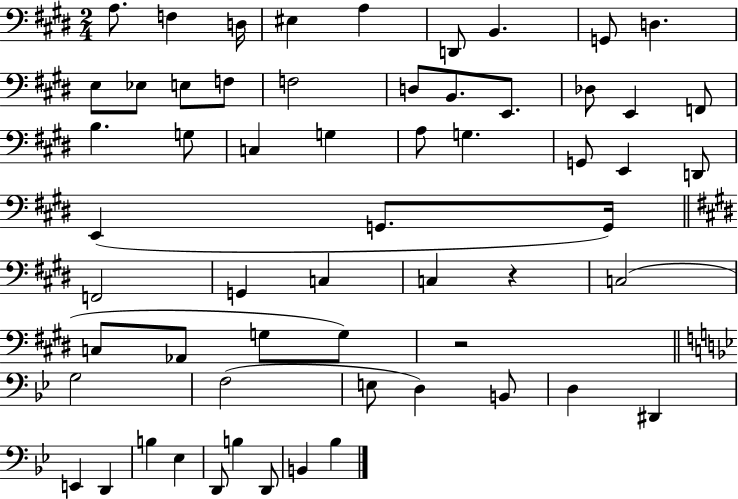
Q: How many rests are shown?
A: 2